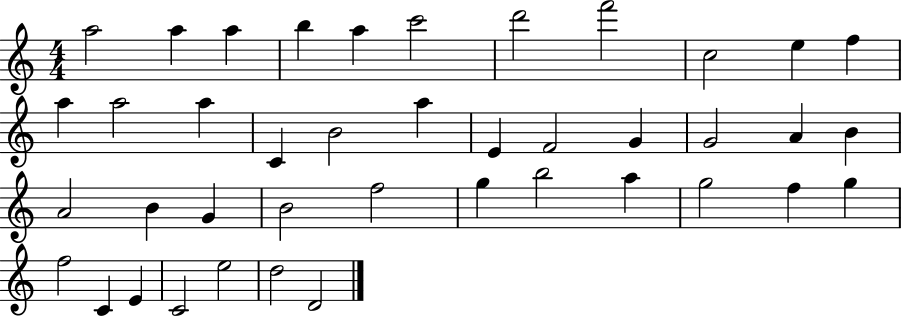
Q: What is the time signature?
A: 4/4